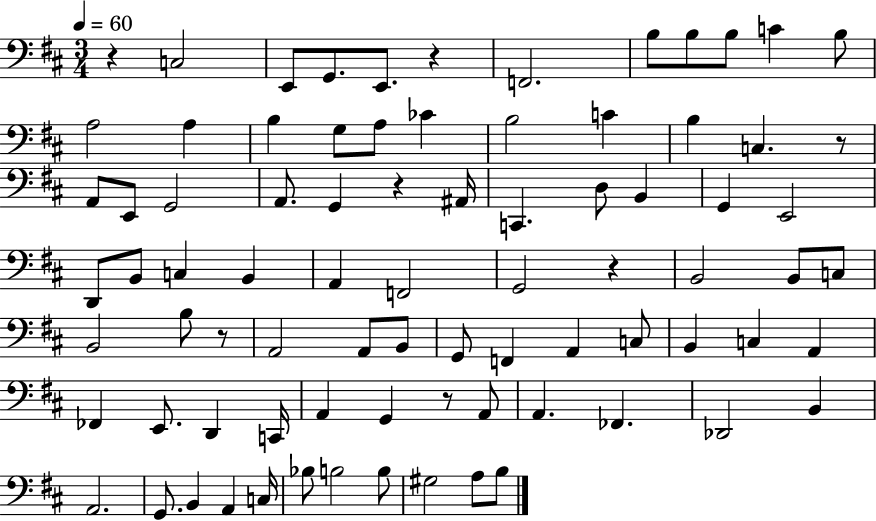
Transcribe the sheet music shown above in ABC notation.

X:1
T:
M:3/4
L:1/8
Q:1/4=60
K:D clef=bass
z2 =C,4 | E,, G,,3/2 E,,3/2 z2 | =F,,6 | B, B, B, =C2 B, |
A,4 A,2 | B,2 G, A, _C2 | B,4 =C2 | B,2 =C,3 z |
A,, E,, G,,4 | A,,3/2 G,,2 z2 ^A,,/2 | =C,,3 D, B,,2 | G,,2 E,,4 |
D,, B,, =C,2 B,,2 | A,,2 =F,,4 | G,,4 z2 | B,,4 B,, =C, |
B,,4 B, z | A,,4 A,, B,, | G,, =F,,2 A,,2 =C, | B,,2 =C,2 A,,2 |
_F,,2 E,,3/2 D,,2 =C,,/2 | A,,2 G,,2 z A,, | A,,3 _F,,3 | _D,,4 B,,2 |
A,,6 | G,,3/2 B,,2 A,,2 =C,/2 | _B, =B,4 =B, | ^G,4 A, B, |]